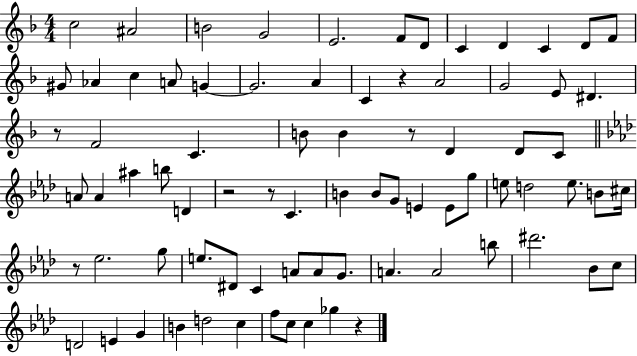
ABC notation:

X:1
T:
M:4/4
L:1/8
K:F
c4 ^A4 | =B4 G4 | E6 F D | C2 D2 C2 D F |
^G _A2 c2 =A =G2- | G6 A2 | C2 z2 A4 | G4 E ^D3 |
z F4 C3 | =B =B2 z D2 D C ||
K:Ab
=A =A2 ^a2 =b =D2 | z4 z C3 | =B2 =B G =E2 =E g | =e =d4 =e3/2 =B ^c/2 |
z e6 g | =e3/2 ^D C2 =A =A G3/2 | =A3 =A4 =b | ^d'6 B c |
=D4 =E2 G2 | =B2 =d4 c2 | f c c2 _g2 z2 |]